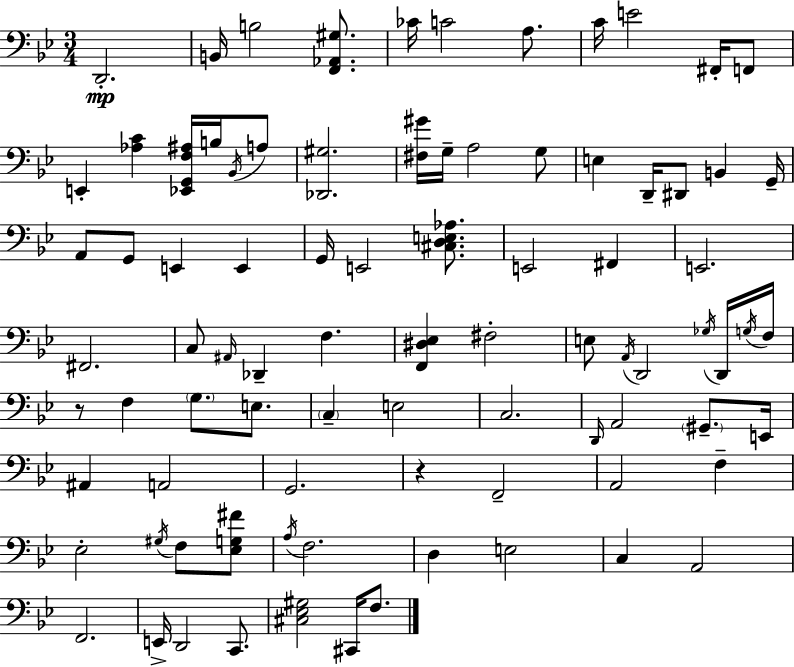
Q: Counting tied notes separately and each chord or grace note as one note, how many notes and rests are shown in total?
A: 86